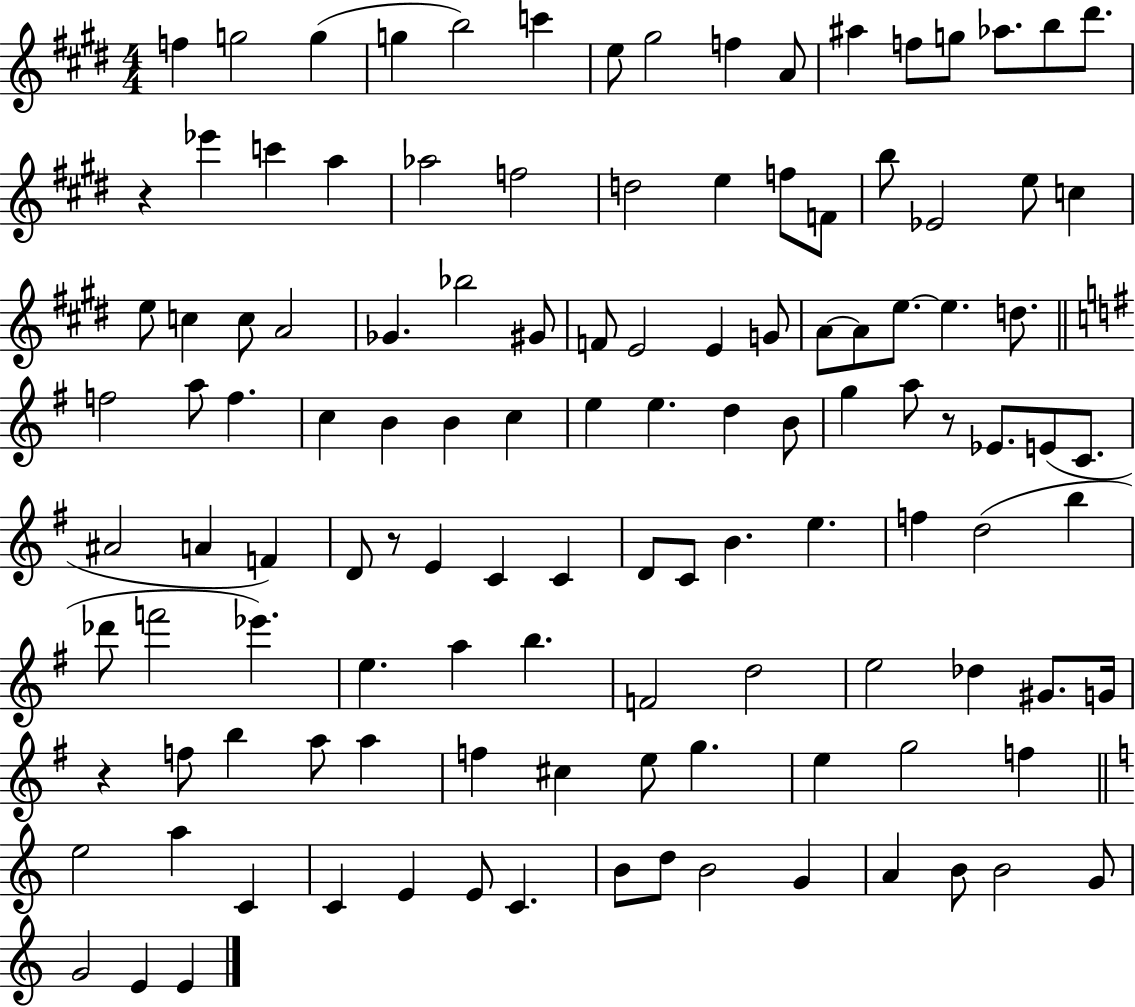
F5/q G5/h G5/q G5/q B5/h C6/q E5/e G#5/h F5/q A4/e A#5/q F5/e G5/e Ab5/e. B5/e D#6/e. R/q Eb6/q C6/q A5/q Ab5/h F5/h D5/h E5/q F5/e F4/e B5/e Eb4/h E5/e C5/q E5/e C5/q C5/e A4/h Gb4/q. Bb5/h G#4/e F4/e E4/h E4/q G4/e A4/e A4/e E5/e. E5/q. D5/e. F5/h A5/e F5/q. C5/q B4/q B4/q C5/q E5/q E5/q. D5/q B4/e G5/q A5/e R/e Eb4/e. E4/e C4/e. A#4/h A4/q F4/q D4/e R/e E4/q C4/q C4/q D4/e C4/e B4/q. E5/q. F5/q D5/h B5/q Db6/e F6/h Eb6/q. E5/q. A5/q B5/q. F4/h D5/h E5/h Db5/q G#4/e. G4/s R/q F5/e B5/q A5/e A5/q F5/q C#5/q E5/e G5/q. E5/q G5/h F5/q E5/h A5/q C4/q C4/q E4/q E4/e C4/q. B4/e D5/e B4/h G4/q A4/q B4/e B4/h G4/e G4/h E4/q E4/q